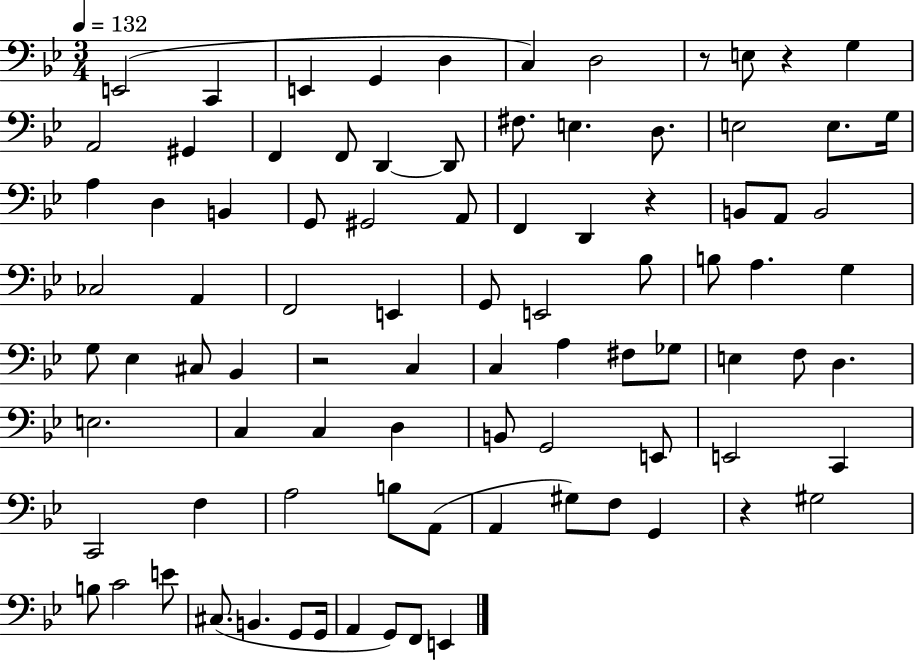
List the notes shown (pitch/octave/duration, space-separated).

E2/h C2/q E2/q G2/q D3/q C3/q D3/h R/e E3/e R/q G3/q A2/h G#2/q F2/q F2/e D2/q D2/e F#3/e. E3/q. D3/e. E3/h E3/e. G3/s A3/q D3/q B2/q G2/e G#2/h A2/e F2/q D2/q R/q B2/e A2/e B2/h Cb3/h A2/q F2/h E2/q G2/e E2/h Bb3/e B3/e A3/q. G3/q G3/e Eb3/q C#3/e Bb2/q R/h C3/q C3/q A3/q F#3/e Gb3/e E3/q F3/e D3/q. E3/h. C3/q C3/q D3/q B2/e G2/h E2/e E2/h C2/q C2/h F3/q A3/h B3/e A2/e A2/q G#3/e F3/e G2/q R/q G#3/h B3/e C4/h E4/e C#3/e. B2/q. G2/e G2/s A2/q G2/e F2/e E2/q